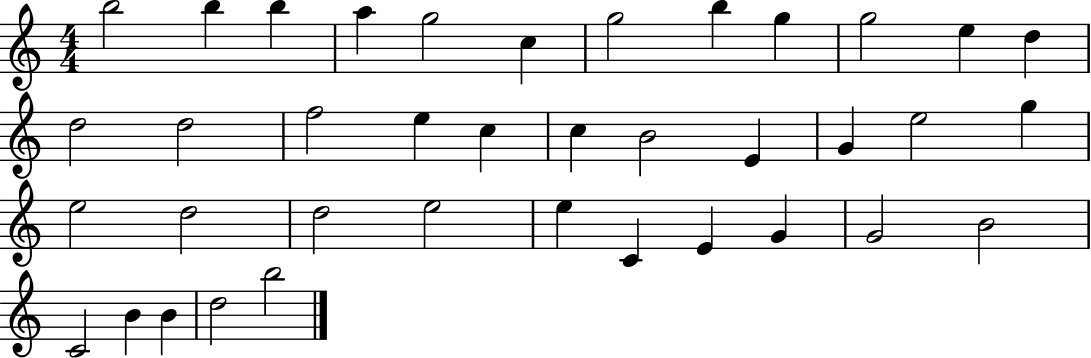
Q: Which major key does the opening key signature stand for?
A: C major